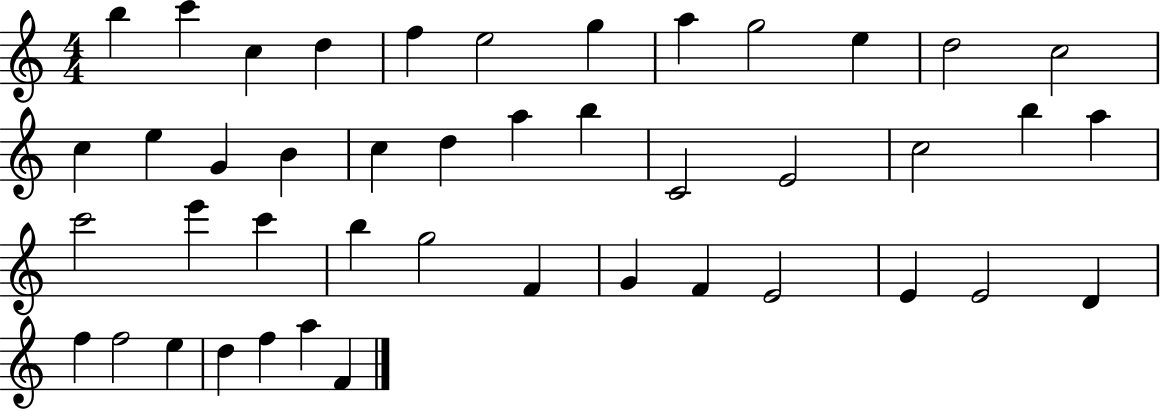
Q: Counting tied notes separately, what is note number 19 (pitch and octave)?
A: A5